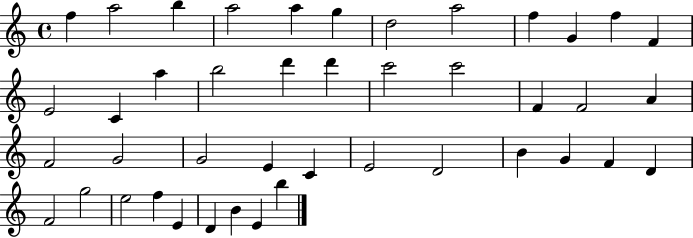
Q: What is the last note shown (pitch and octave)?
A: B5